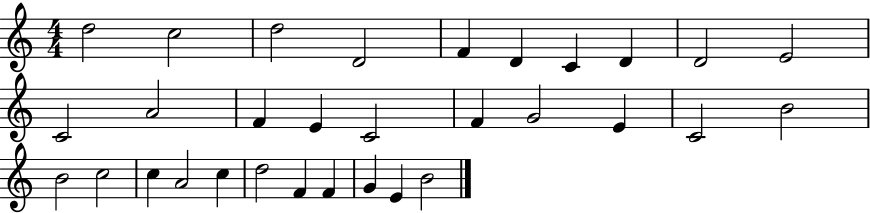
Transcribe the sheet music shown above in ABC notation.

X:1
T:
M:4/4
L:1/8
K:C
d4 c4 | d4 D4 | F2 D2 C2 D2 | D4 E4 |
C4 A4 | F2 E2 C4 | F2 G4 E2 | C4 B4 |
B4 c4 | c2 A4 c2 | d4 F2 F2 | G2 E2 B4 |]